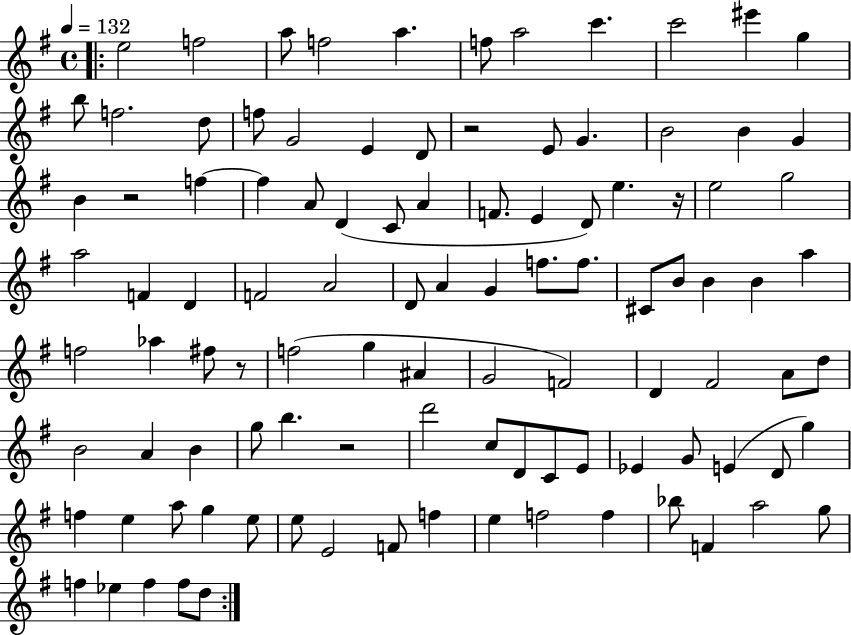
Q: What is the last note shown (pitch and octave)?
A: D5